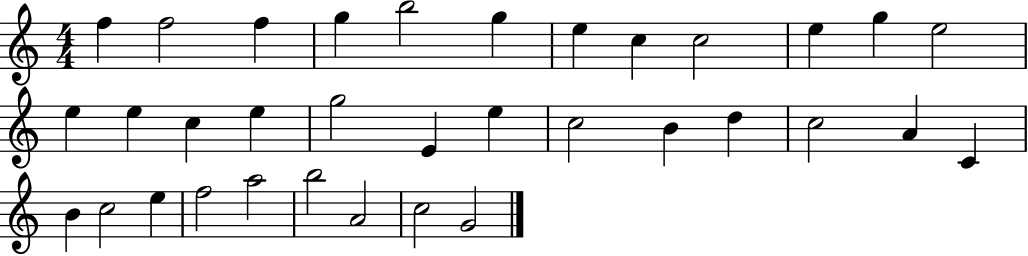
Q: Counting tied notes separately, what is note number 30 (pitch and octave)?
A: A5